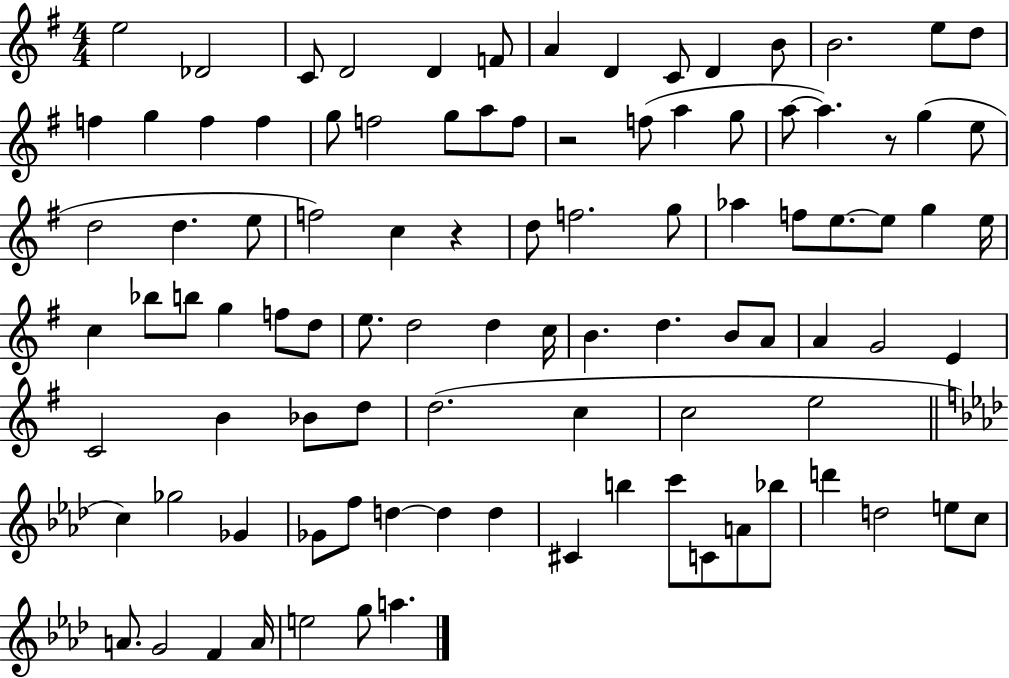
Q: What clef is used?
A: treble